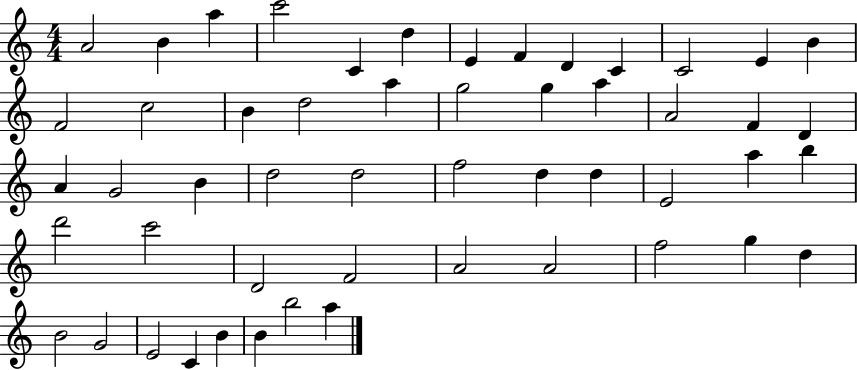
{
  \clef treble
  \numericTimeSignature
  \time 4/4
  \key c \major
  a'2 b'4 a''4 | c'''2 c'4 d''4 | e'4 f'4 d'4 c'4 | c'2 e'4 b'4 | \break f'2 c''2 | b'4 d''2 a''4 | g''2 g''4 a''4 | a'2 f'4 d'4 | \break a'4 g'2 b'4 | d''2 d''2 | f''2 d''4 d''4 | e'2 a''4 b''4 | \break d'''2 c'''2 | d'2 f'2 | a'2 a'2 | f''2 g''4 d''4 | \break b'2 g'2 | e'2 c'4 b'4 | b'4 b''2 a''4 | \bar "|."
}